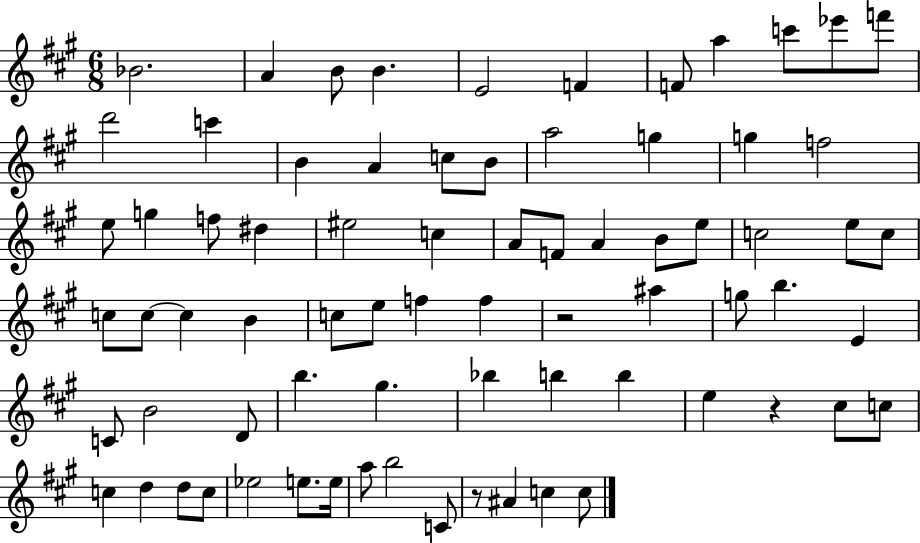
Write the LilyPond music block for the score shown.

{
  \clef treble
  \numericTimeSignature
  \time 6/8
  \key a \major
  bes'2. | a'4 b'8 b'4. | e'2 f'4 | f'8 a''4 c'''8 ees'''8 f'''8 | \break d'''2 c'''4 | b'4 a'4 c''8 b'8 | a''2 g''4 | g''4 f''2 | \break e''8 g''4 f''8 dis''4 | eis''2 c''4 | a'8 f'8 a'4 b'8 e''8 | c''2 e''8 c''8 | \break c''8 c''8~ c''4 b'4 | c''8 e''8 f''4 f''4 | r2 ais''4 | g''8 b''4. e'4 | \break c'8 b'2 d'8 | b''4. gis''4. | bes''4 b''4 b''4 | e''4 r4 cis''8 c''8 | \break c''4 d''4 d''8 c''8 | ees''2 e''8. e''16 | a''8 b''2 c'8 | r8 ais'4 c''4 c''8 | \break \bar "|."
}